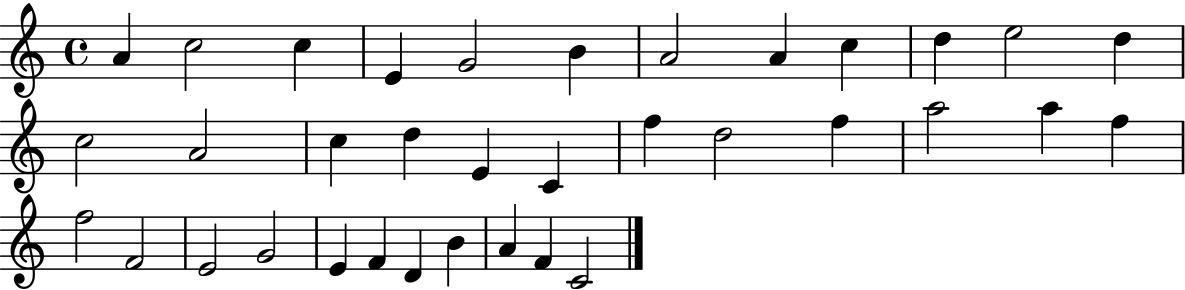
{
  \clef treble
  \time 4/4
  \defaultTimeSignature
  \key c \major
  a'4 c''2 c''4 | e'4 g'2 b'4 | a'2 a'4 c''4 | d''4 e''2 d''4 | \break c''2 a'2 | c''4 d''4 e'4 c'4 | f''4 d''2 f''4 | a''2 a''4 f''4 | \break f''2 f'2 | e'2 g'2 | e'4 f'4 d'4 b'4 | a'4 f'4 c'2 | \break \bar "|."
}